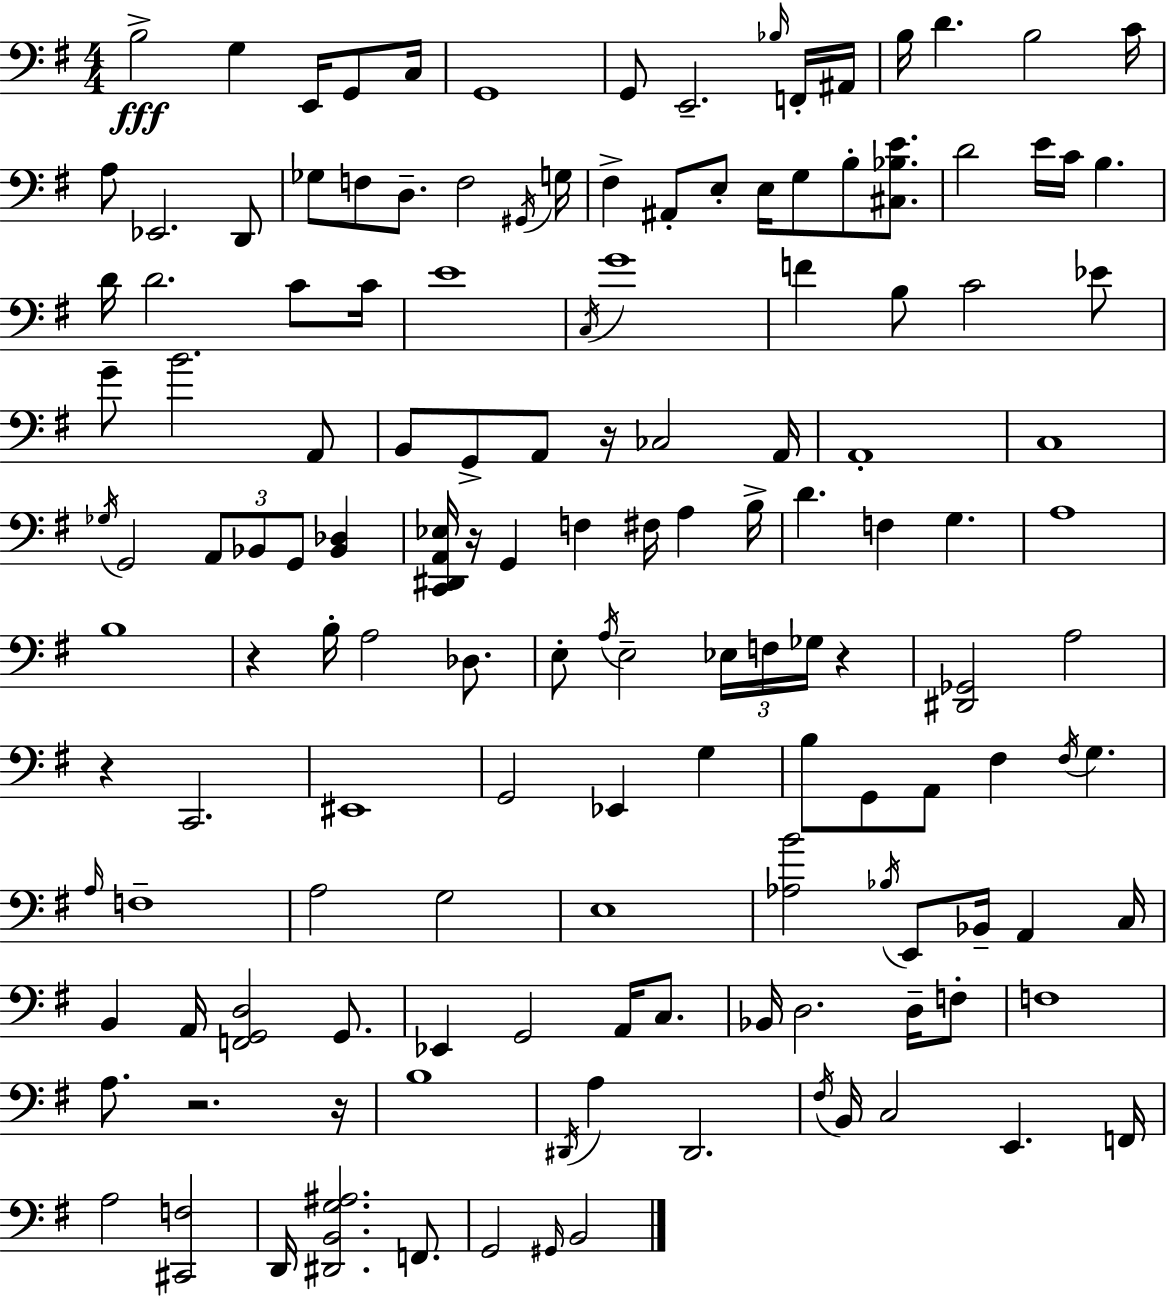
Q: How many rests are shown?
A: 7